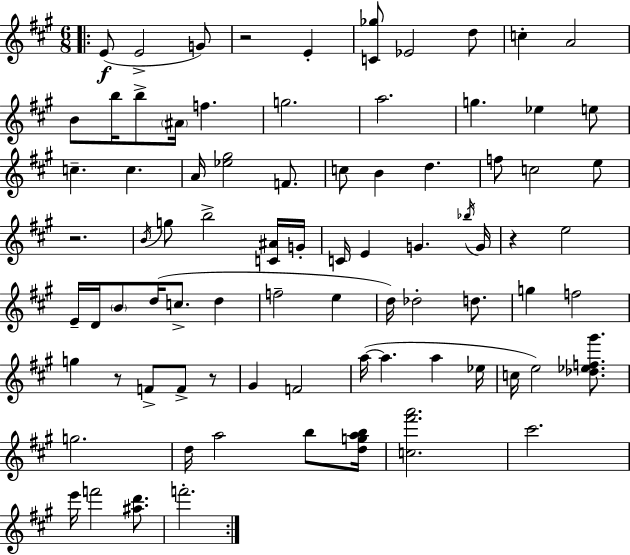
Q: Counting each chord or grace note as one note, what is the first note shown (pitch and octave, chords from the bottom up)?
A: E4